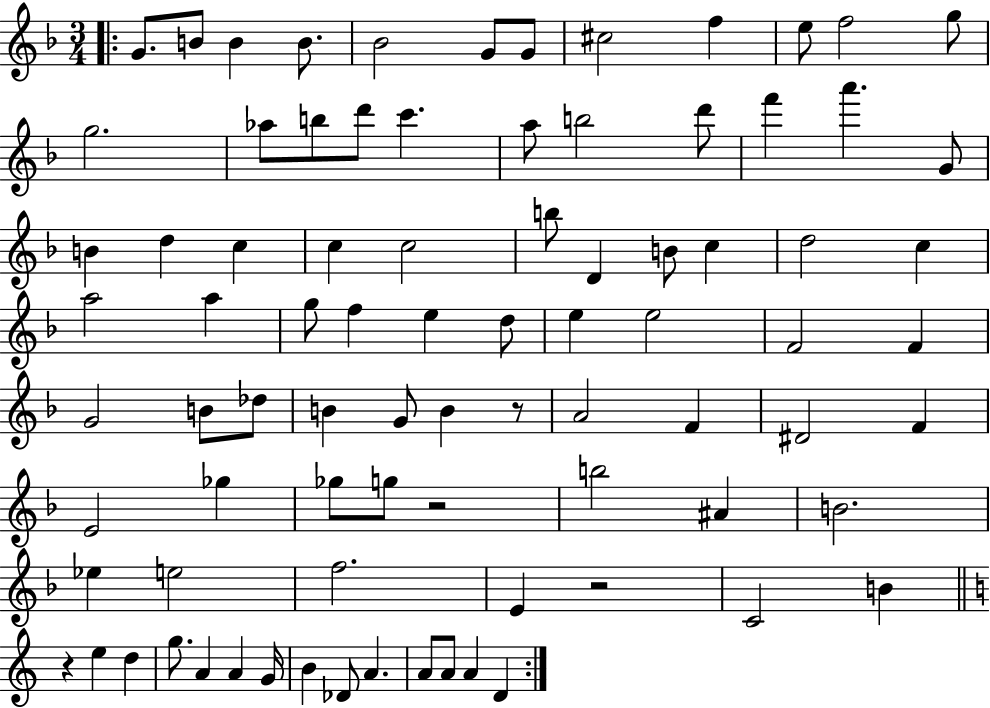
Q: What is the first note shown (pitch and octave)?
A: G4